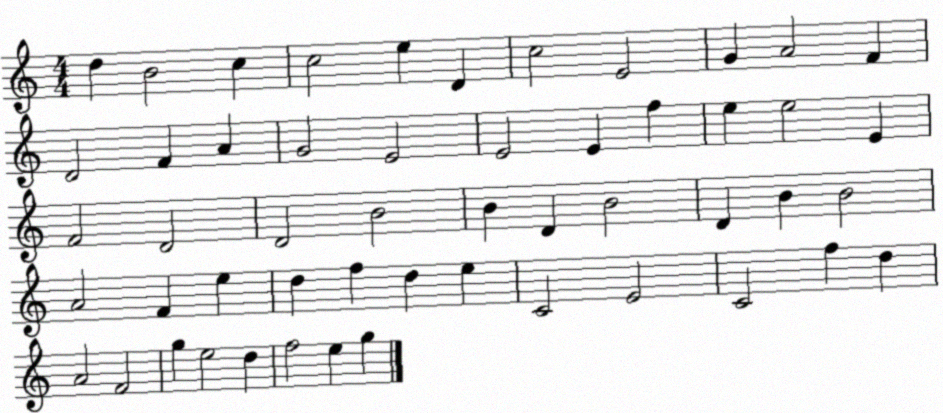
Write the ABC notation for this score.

X:1
T:
M:4/4
L:1/8
K:C
d2 B4 c2 | c4 e2 D2 | c4 E4 | G2 A4 F2 |
D4 F2 A2 | G4 E4 | E4 E2 f2 | e2 e4 E2 |
F4 D4 | D4 B4 | B2 D2 B4 | D2 B2 B4 |
A4 F2 e2 | d2 f2 d2 e2 | C4 E4 | C4 f2 d2 |
A4 F4 | g2 e4 d2 | f4 e2 g2 |]